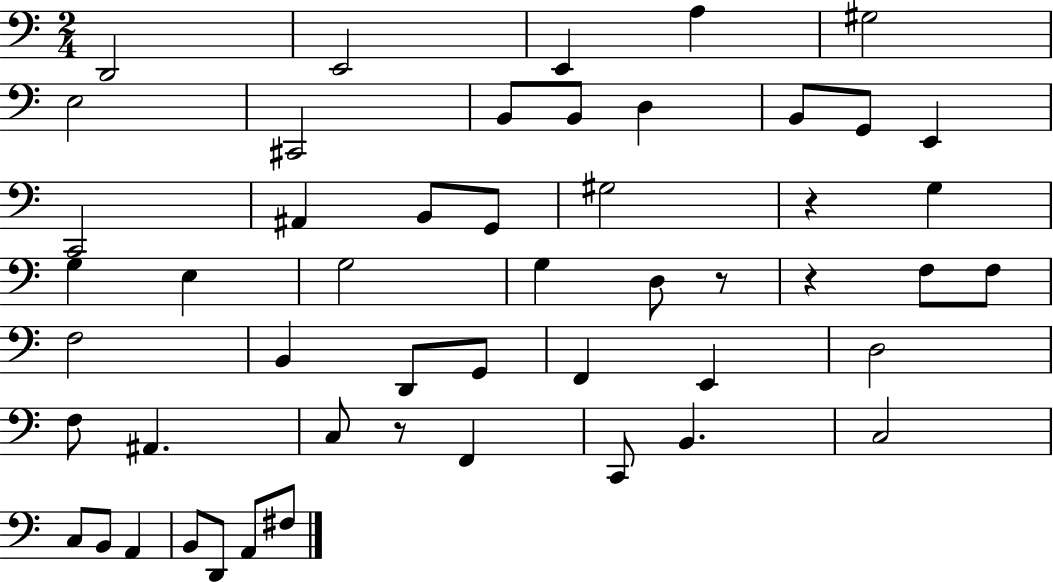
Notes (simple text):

D2/h E2/h E2/q A3/q G#3/h E3/h C#2/h B2/e B2/e D3/q B2/e G2/e E2/q C2/h A#2/q B2/e G2/e G#3/h R/q G3/q G3/q E3/q G3/h G3/q D3/e R/e R/q F3/e F3/e F3/h B2/q D2/e G2/e F2/q E2/q D3/h F3/e A#2/q. C3/e R/e F2/q C2/e B2/q. C3/h C3/e B2/e A2/q B2/e D2/e A2/e F#3/e